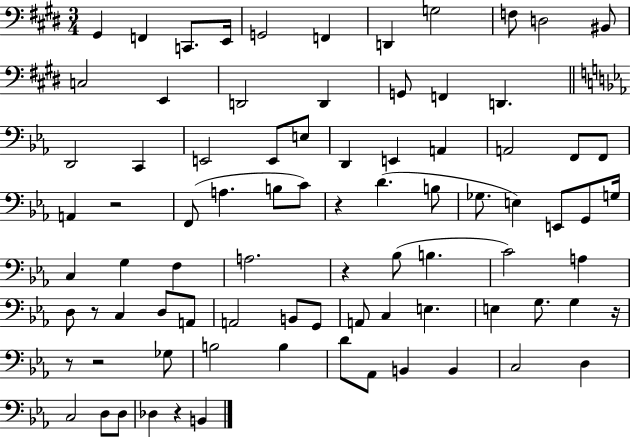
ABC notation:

X:1
T:
M:3/4
L:1/8
K:E clef=bass
G,,2 =F,,2 =C,,3/2 E,,/2 | =G,,4 =F,,2 | =D,,2 =G,4 | =F, =D,4 ^B,, |
=C,4 E,,2 | =D,,4 =D,,2 | =G,, =F,,2 =D,,3 ||
K:Cm clef=bass
D,,4 C,,2 | =E,,4 =E,, =E, | D,,2 =E,,2 =A,,2 | =A,,4 F,, F,, |
=A,,2 z4 | (F,, =A,3 =B, C) | z2 (D3 =B, | _G,3/2 =E,2) =E,, =G,, =G,/2 |
C,2 G,2 F,2 | =A,6 | z2 (B, =B,3 | C4) =A,2 |
D, z C,2 D, =A,, | =A,,4 =B,, G,, | =A,, C,2 =E,3 | =E,2 G,3/2 G,2 z/2 |
z z4 _G, | =B,4 =B,2 | D A,, =B,,2 =B,,2 | C,4 D,2 |
C,4 D, D, | _D,2 z2 =B,,2 |]